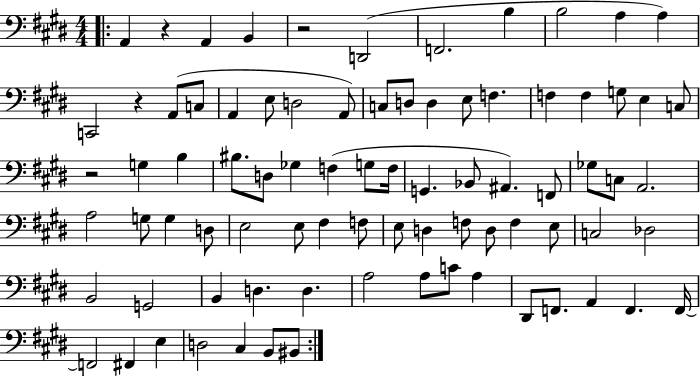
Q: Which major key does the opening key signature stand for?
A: E major